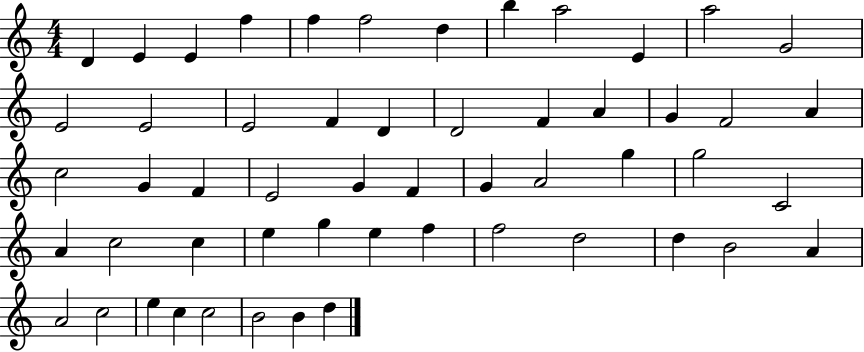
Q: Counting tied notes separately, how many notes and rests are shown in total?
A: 54